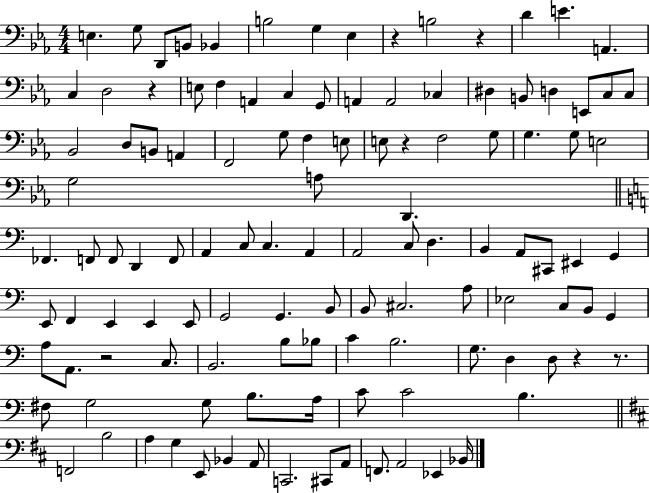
{
  \clef bass
  \numericTimeSignature
  \time 4/4
  \key ees \major
  e4. g8 d,8 b,8 bes,4 | b2 g4 ees4 | r4 b2 r4 | d'4 e'4. a,4. | \break c4 d2 r4 | e8 f4 a,4 c4 g,8 | a,4 a,2 ces4 | dis4 b,8 d4 e,8 c8 c8 | \break bes,2 d8 b,8 a,4 | f,2 g8 f4 e8 | e8 r4 f2 g8 | g4. g8 e2 | \break g2 a8 d,4. | \bar "||" \break \key c \major fes,4. f,8 f,8 d,4 f,8 | a,4 c8 c4. a,4 | a,2 c8 d4. | b,4 a,8 cis,8 eis,4 g,4 | \break e,8 f,4 e,4 e,4 e,8 | g,2 g,4. b,8 | b,8 cis2. a8 | ees2 c8 b,8 g,4 | \break a8 a,8. r2 c8. | b,2. b8 bes8 | c'4 b2. | g8. d4 d8 r4 r8. | \break fis8 g2 g8 b8. a16 | c'8 c'2 b4. | \bar "||" \break \key d \major f,2 b2 | a4 g4 e,8 bes,4 a,8 | c,2. cis,8 a,8 | f,8. a,2 ees,4 bes,16 | \break \bar "|."
}